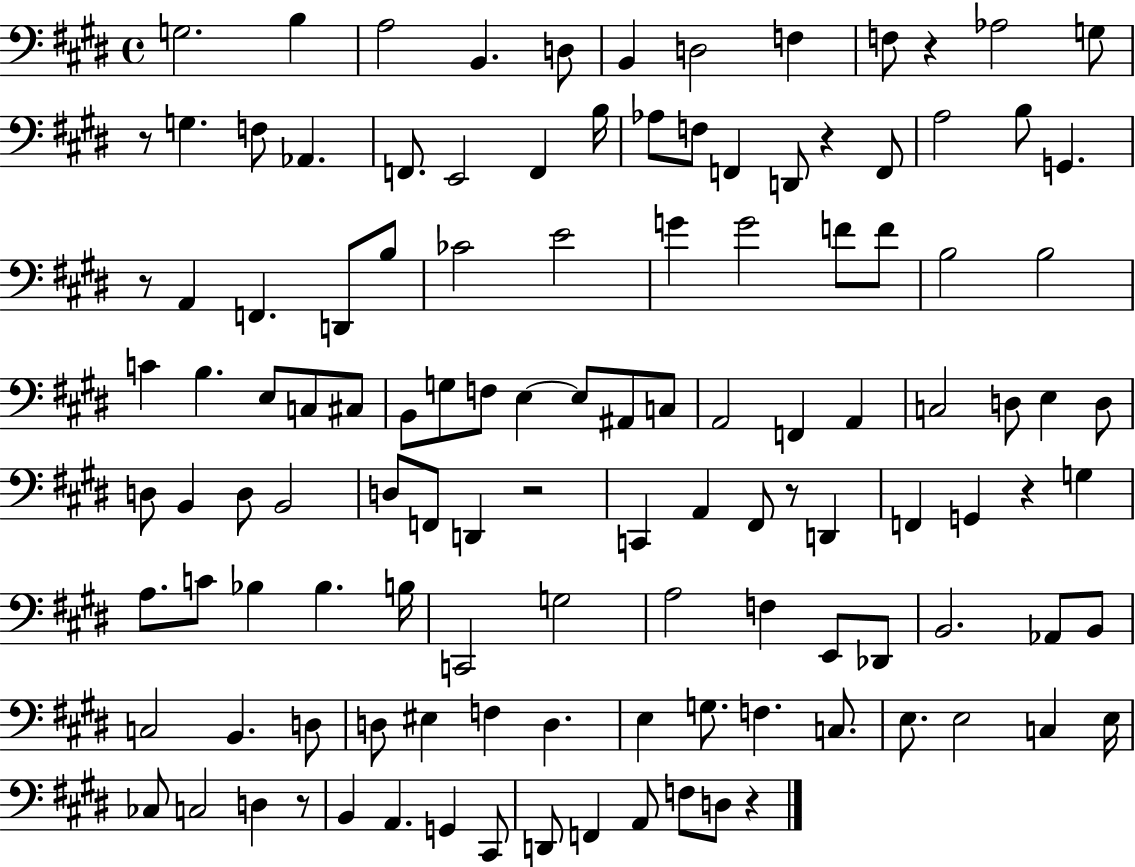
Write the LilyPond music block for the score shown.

{
  \clef bass
  \time 4/4
  \defaultTimeSignature
  \key e \major
  g2. b4 | a2 b,4. d8 | b,4 d2 f4 | f8 r4 aes2 g8 | \break r8 g4. f8 aes,4. | f,8. e,2 f,4 b16 | aes8 f8 f,4 d,8 r4 f,8 | a2 b8 g,4. | \break r8 a,4 f,4. d,8 b8 | ces'2 e'2 | g'4 g'2 f'8 f'8 | b2 b2 | \break c'4 b4. e8 c8 cis8 | b,8 g8 f8 e4~ e8 ais,8 c8 | a,2 f,4 a,4 | c2 d8 e4 d8 | \break d8 b,4 d8 b,2 | d8 f,8 d,4 r2 | c,4 a,4 fis,8 r8 d,4 | f,4 g,4 r4 g4 | \break a8. c'8 bes4 bes4. b16 | c,2 g2 | a2 f4 e,8 des,8 | b,2. aes,8 b,8 | \break c2 b,4. d8 | d8 eis4 f4 d4. | e4 g8. f4. c8. | e8. e2 c4 e16 | \break ces8 c2 d4 r8 | b,4 a,4. g,4 cis,8 | d,8 f,4 a,8 f8 d8 r4 | \bar "|."
}